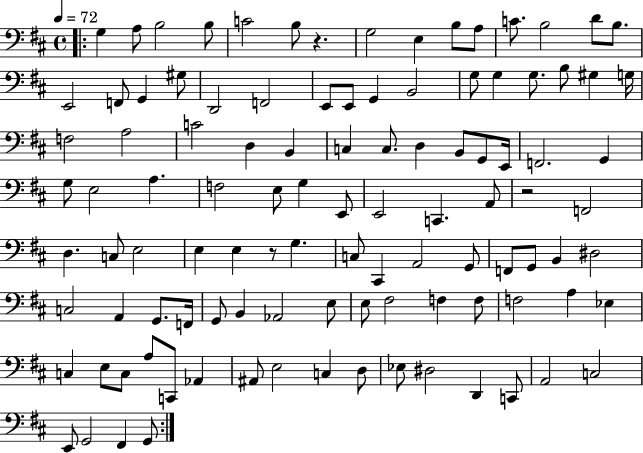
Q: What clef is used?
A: bass